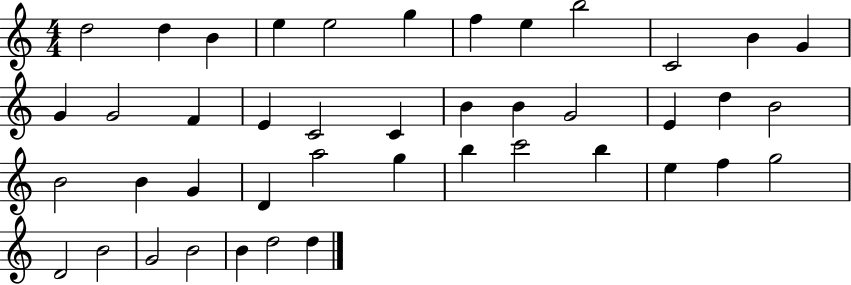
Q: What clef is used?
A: treble